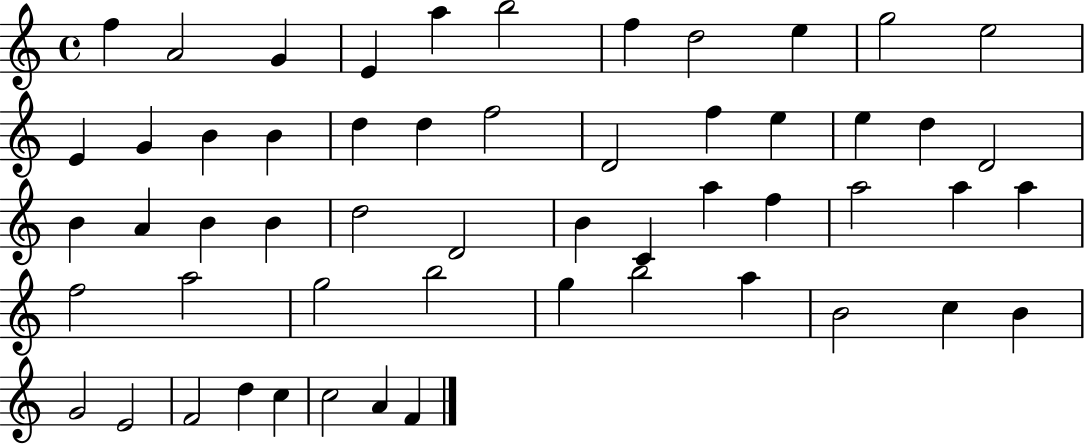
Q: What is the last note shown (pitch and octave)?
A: F4